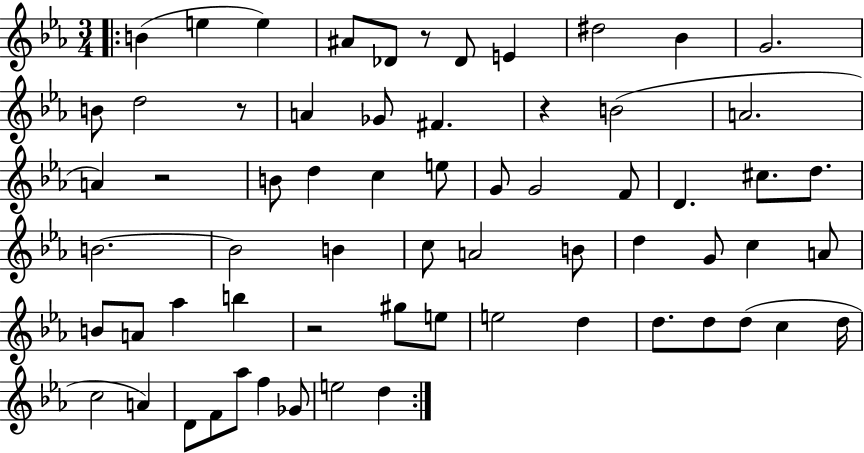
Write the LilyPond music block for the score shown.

{
  \clef treble
  \numericTimeSignature
  \time 3/4
  \key ees \major
  \repeat volta 2 { \bar ".|:" b'4( e''4 e''4) | ais'8 des'8 r8 des'8 e'4 | dis''2 bes'4 | g'2. | \break b'8 d''2 r8 | a'4 ges'8 fis'4. | r4 b'2( | a'2. | \break a'4) r2 | b'8 d''4 c''4 e''8 | g'8 g'2 f'8 | d'4. cis''8. d''8. | \break b'2.~ | b'2 b'4 | c''8 a'2 b'8 | d''4 g'8 c''4 a'8 | \break b'8 a'8 aes''4 b''4 | r2 gis''8 e''8 | e''2 d''4 | d''8. d''8 d''8( c''4 d''16 | \break c''2 a'4) | d'8 f'8 aes''8 f''4 ges'8 | e''2 d''4 | }
}